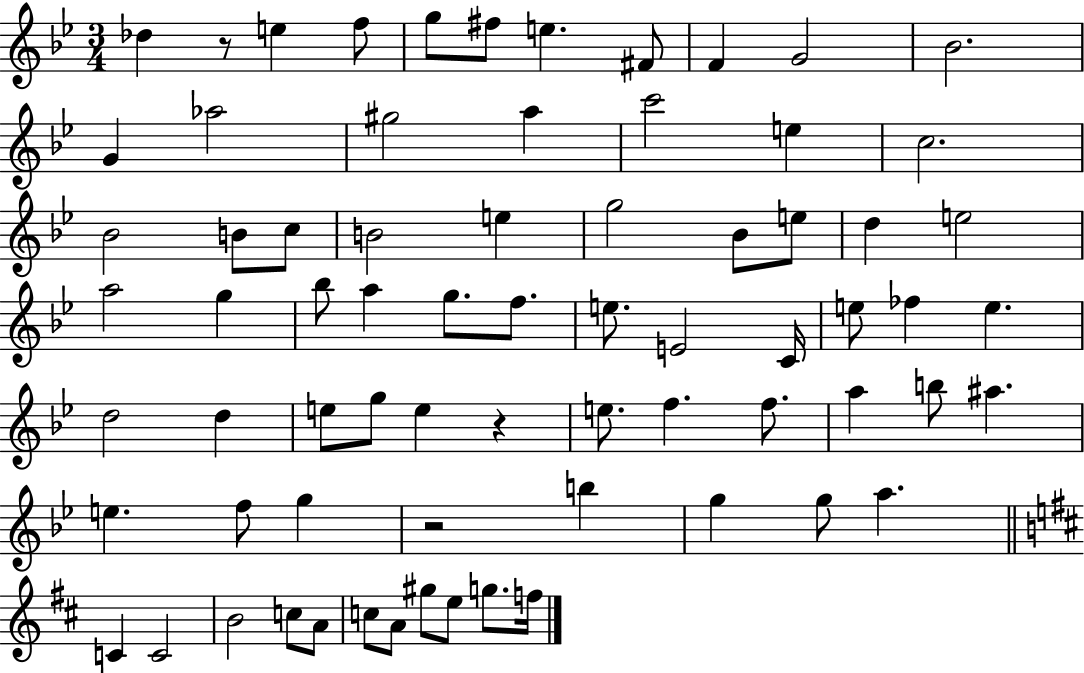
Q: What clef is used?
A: treble